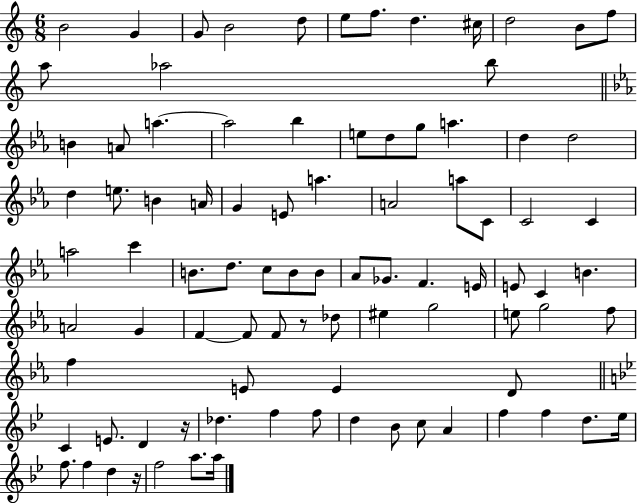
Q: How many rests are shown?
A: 3